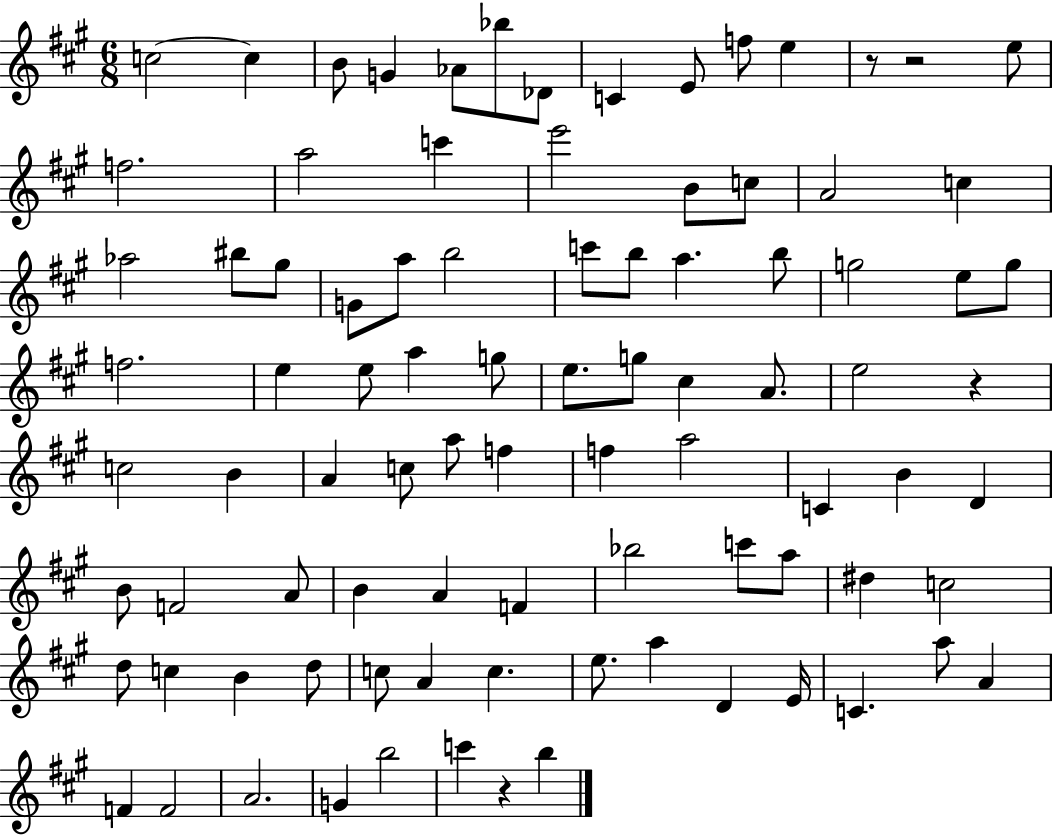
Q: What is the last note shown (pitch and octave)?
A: B5